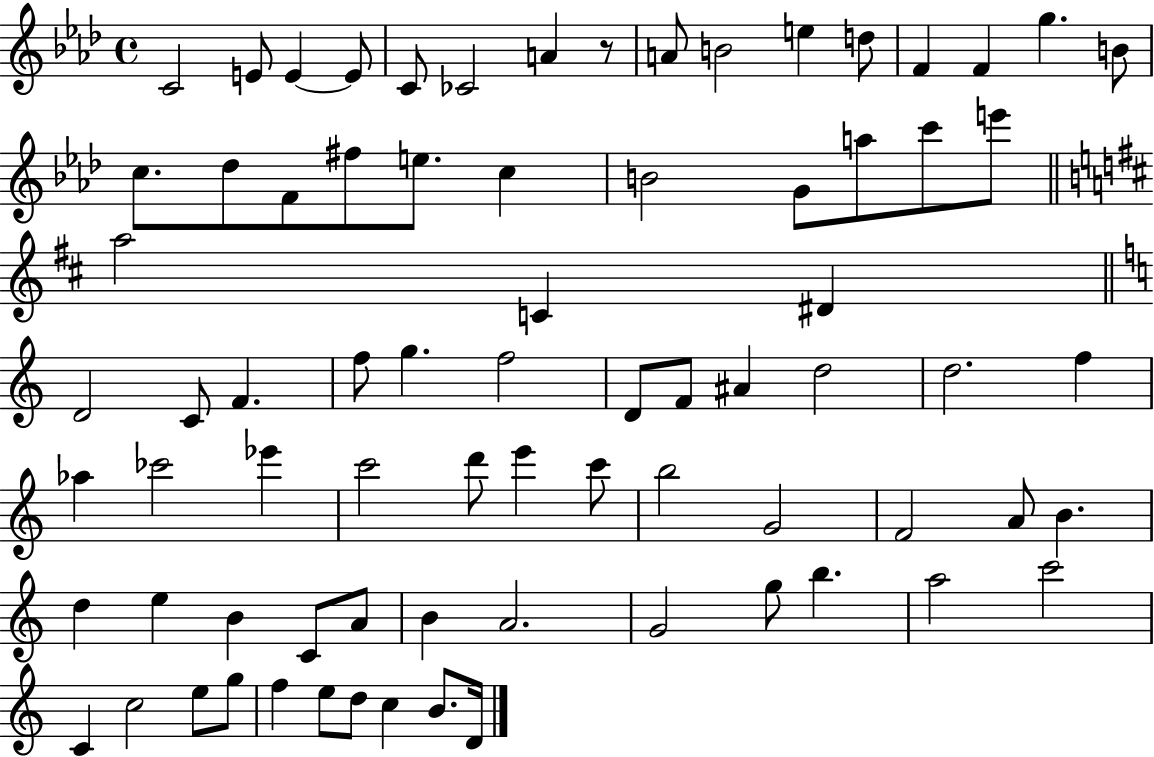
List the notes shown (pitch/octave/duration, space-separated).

C4/h E4/e E4/q E4/e C4/e Cb4/h A4/q R/e A4/e B4/h E5/q D5/e F4/q F4/q G5/q. B4/e C5/e. Db5/e F4/e F#5/e E5/e. C5/q B4/h G4/e A5/e C6/e E6/e A5/h C4/q D#4/q D4/h C4/e F4/q. F5/e G5/q. F5/h D4/e F4/e A#4/q D5/h D5/h. F5/q Ab5/q Cb6/h Eb6/q C6/h D6/e E6/q C6/e B5/h G4/h F4/h A4/e B4/q. D5/q E5/q B4/q C4/e A4/e B4/q A4/h. G4/h G5/e B5/q. A5/h C6/h C4/q C5/h E5/e G5/e F5/q E5/e D5/e C5/q B4/e. D4/s